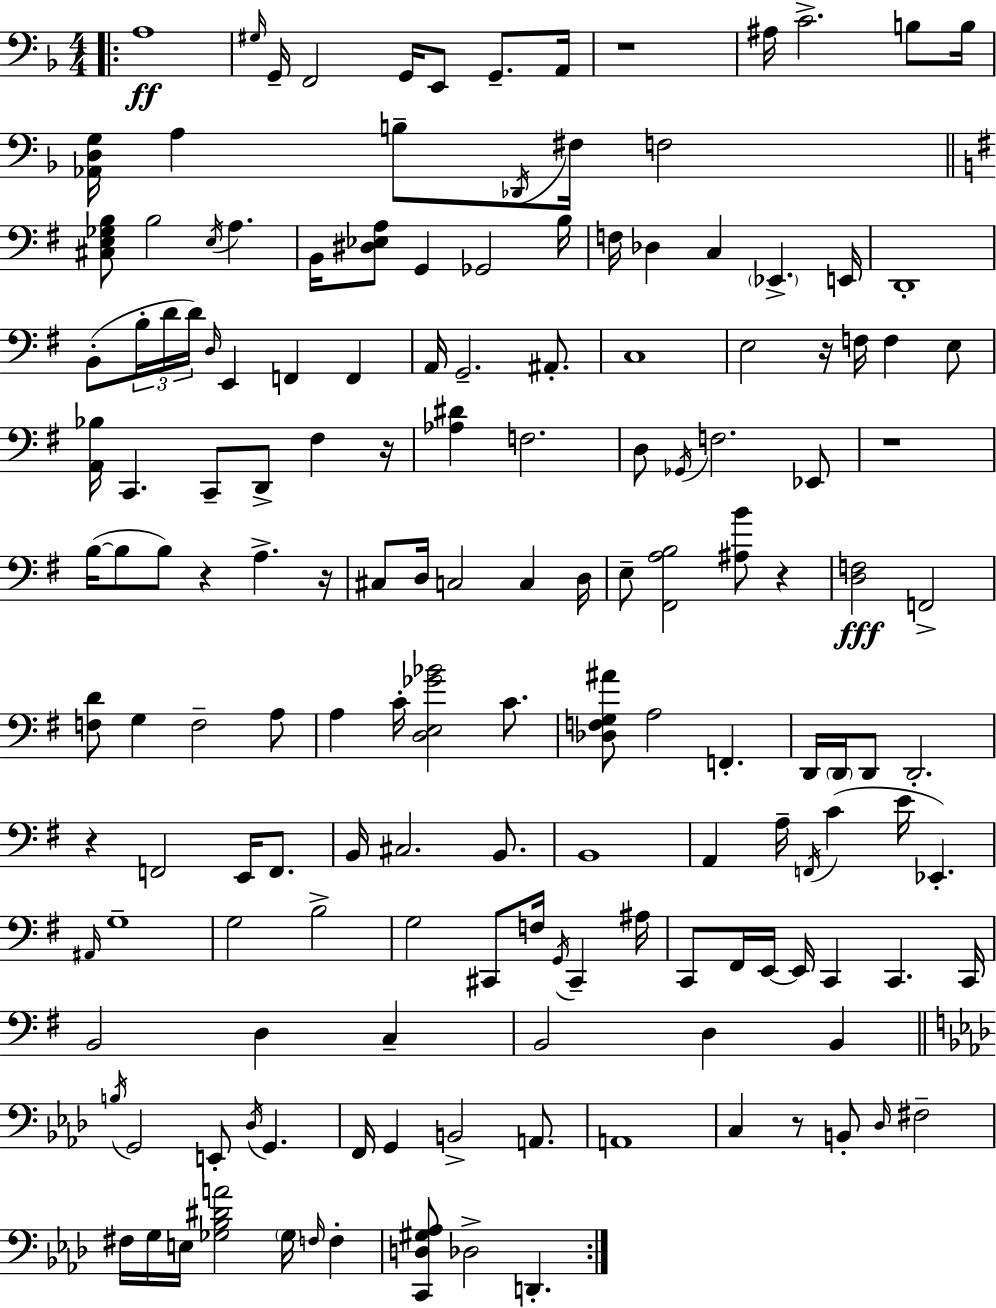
A3/w {G#3/s} G2/s F2/h G2/s E2/e G2/e. A2/s R/w A#3/s C4/h. B3/e B3/s [Ab2,D3,G3]/s A3/q B3/e {Db2/s} F#3/s F3/h [C#3,E3,Gb3,B3]/e B3/h {E3/s} A3/q. B2/s [D#3,Eb3,A3]/e G2/q Gb2/h B3/s F3/s Db3/q C3/q Eb2/q. E2/s D2/w B2/e 3(B3/s D4/s D4/s) {D3/s} E2/q F2/q F2/q A2/s G2/h. A#2/e. C3/w E3/h R/s F3/s F3/q E3/e [A2,Bb3]/s C2/q. C2/e D2/e F#3/q R/s [Ab3,D#4]/q F3/h. D3/e {Gb2/s} F3/h. Eb2/e R/w B3/s B3/e B3/e R/q A3/q. R/s C#3/e D3/s C3/h C3/q D3/s E3/e [F#2,A3,B3]/h [A#3,B4]/e R/q [D3,F3]/h F2/h [F3,D4]/e G3/q F3/h A3/e A3/q C4/s [D3,E3,Gb4,Bb4]/h C4/e. [Db3,F3,G3,A#4]/e A3/h F2/q. D2/s D2/s D2/e D2/h. R/q F2/h E2/s F2/e. B2/s C#3/h. B2/e. B2/w A2/q A3/s {F2/s} C4/q E4/s Eb2/q. {A#2/s} G3/w G3/h B3/h G3/h C#2/e F3/s {G2/s} C#2/q A#3/s C2/e F#2/s E2/s E2/s C2/q C2/q. C2/s B2/h D3/q C3/q B2/h D3/q B2/q {B3/s} G2/h E2/e {Db3/s} G2/q. F2/s G2/q B2/h A2/e. A2/w C3/q R/e B2/e {Db3/s} F#3/h F#3/s G3/s E3/s [Gb3,Bb3,D#4,A4]/h Gb3/s {F3/s} F3/q [C2,D3,G#3,Ab3]/e Db3/h D2/q.